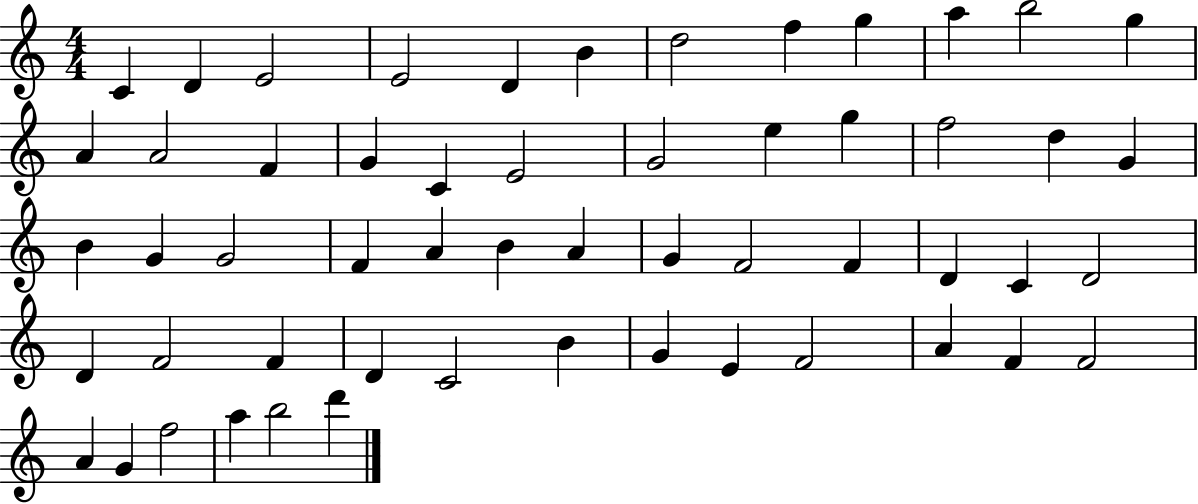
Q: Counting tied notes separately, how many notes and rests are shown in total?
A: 55